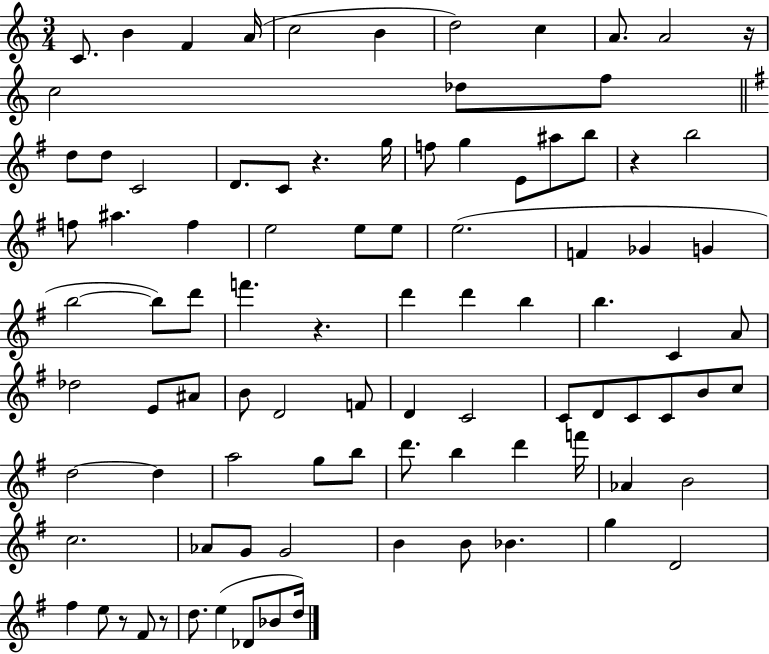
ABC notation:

X:1
T:
M:3/4
L:1/8
K:C
C3/2 B2 F2 (A/2 | c4 B2 | d4) c2 | A3/2 A4 z/2 |
c4 _d f ||
K:G
d d C4 | D3/2 C z3 g/2 | =f g2 E ^a b | z2 b4 |
=f ^a3 =f2 | e4 e e | (e6 | =F2 _G2 =G2 |
b4- b) d' | =f'3 z3 | d'2 d'2 b2 | b3 C2 A |
_d4 E ^A | B D4 =F | D2 C4 | C D C C B c |
d4- d2 | a4 g b | d'3/2 b2 d'2 =f'/2 | _A2 B4 |
c6 | _A G G4 | B2 B _B3 | g2 D4 |
f2 e z F z | d3/2 (e2 _D _B =d/2) |]